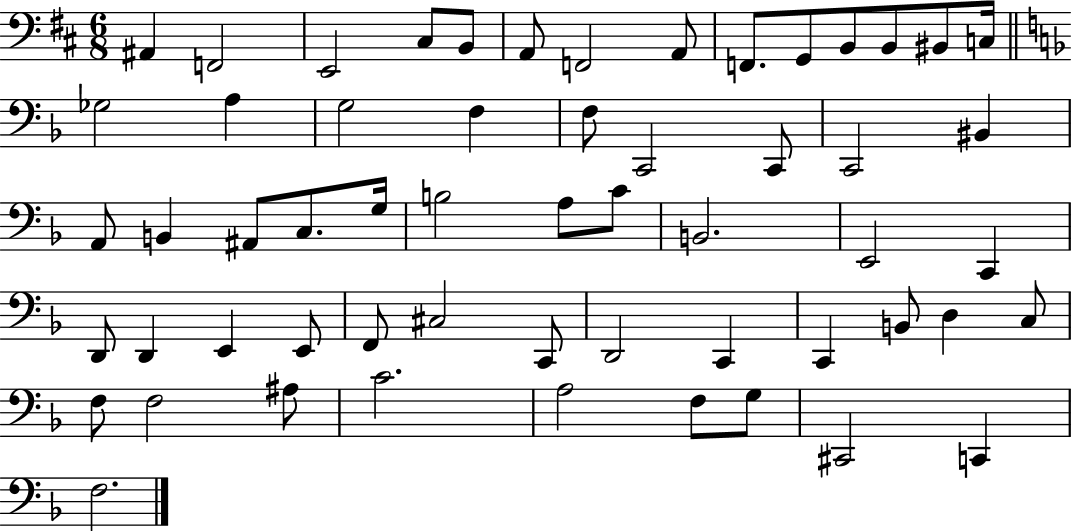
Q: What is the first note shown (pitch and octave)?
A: A#2